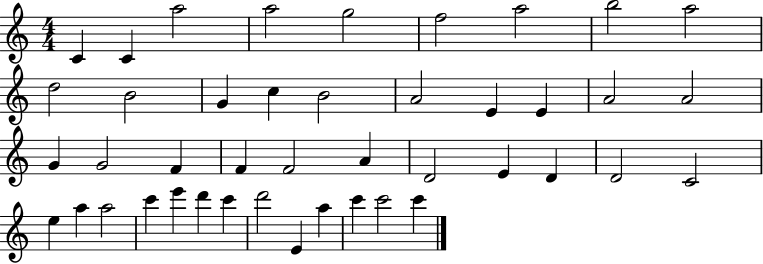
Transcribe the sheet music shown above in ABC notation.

X:1
T:
M:4/4
L:1/8
K:C
C2 C2 a4 | a4 g4 | f4 a4 | b4 a4 |
d4 B4 | G2 c2 B4 | A4 E2 E2 | A4 A4 |
G2 G4 F2 | F2 F4 A2 | D4 E2 D2 | D4 C4 |
e2 a2 a4 | c'2 e'2 d'2 c'2 | d'4 E2 a2 | c'2 c'4 c'2 |]